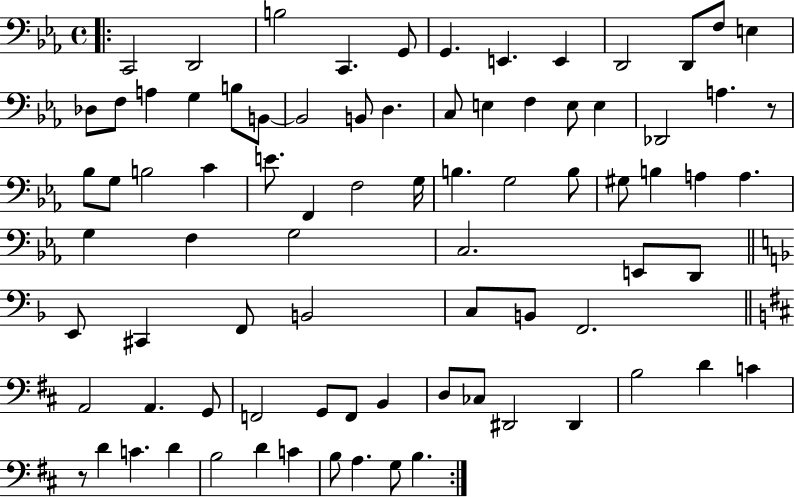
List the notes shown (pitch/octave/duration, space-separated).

C2/h D2/h B3/h C2/q. G2/e G2/q. E2/q. E2/q D2/h D2/e F3/e E3/q Db3/e F3/e A3/q G3/q B3/e B2/e B2/h B2/e D3/q. C3/e E3/q F3/q E3/e E3/q Db2/h A3/q. R/e Bb3/e G3/e B3/h C4/q E4/e. F2/q F3/h G3/s B3/q. G3/h B3/e G#3/e B3/q A3/q A3/q. G3/q F3/q G3/h C3/h. E2/e D2/e E2/e C#2/q F2/e B2/h C3/e B2/e F2/h. A2/h A2/q. G2/e F2/h G2/e F2/e B2/q D3/e Cb3/e D#2/h D#2/q B3/h D4/q C4/q R/e D4/q C4/q. D4/q B3/h D4/q C4/q B3/e A3/q. G3/e B3/q.